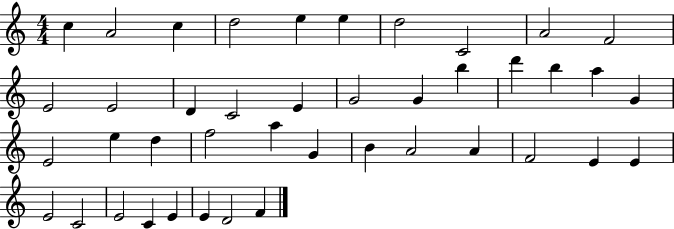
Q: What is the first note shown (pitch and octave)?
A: C5